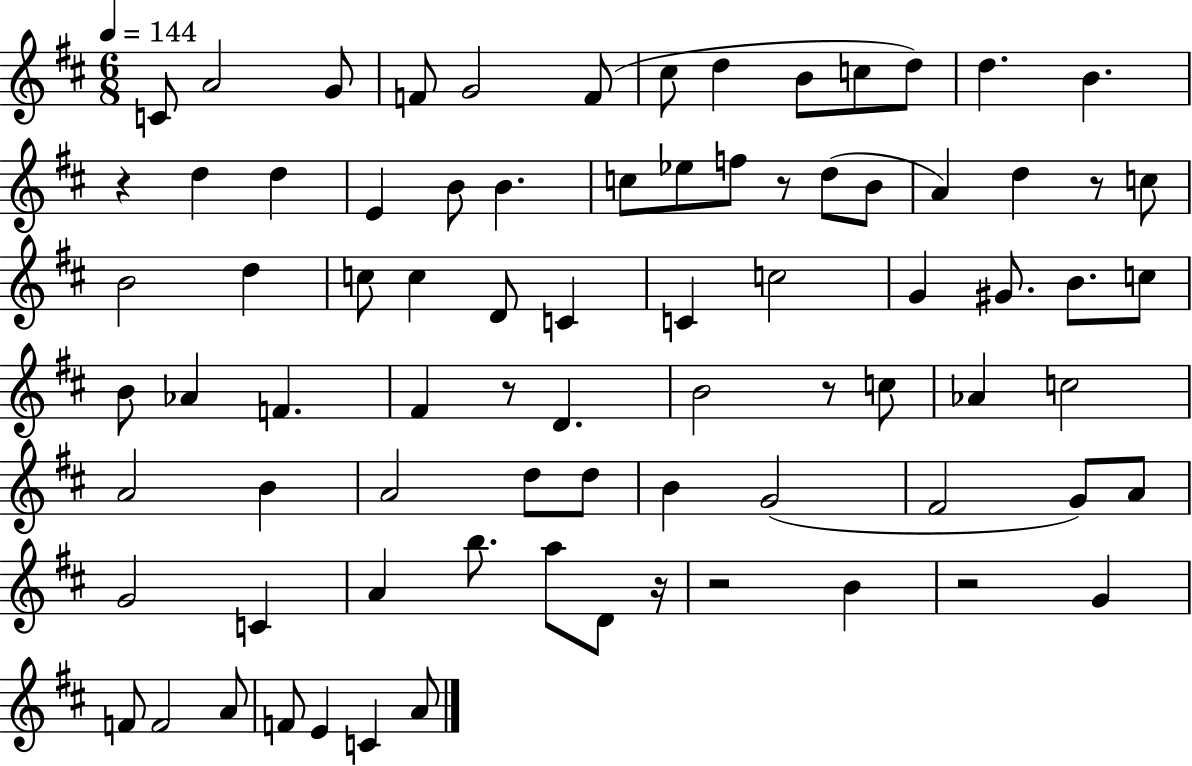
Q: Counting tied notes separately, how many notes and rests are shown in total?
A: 80